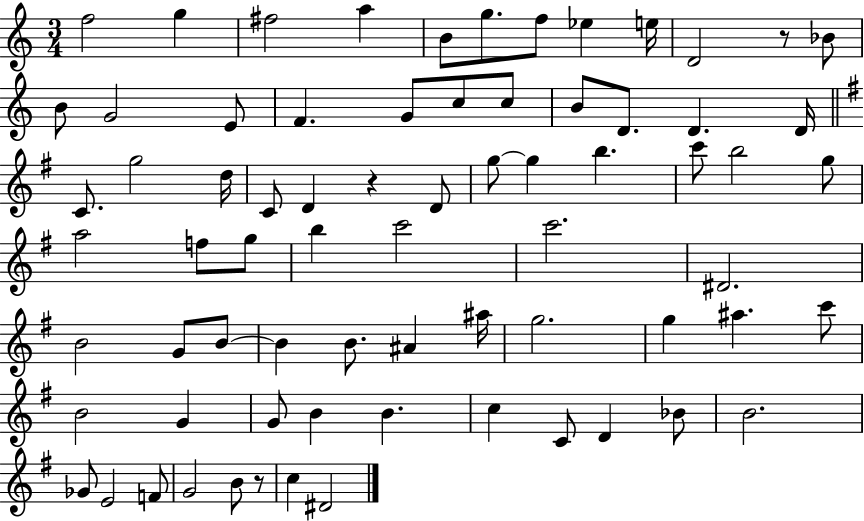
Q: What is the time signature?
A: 3/4